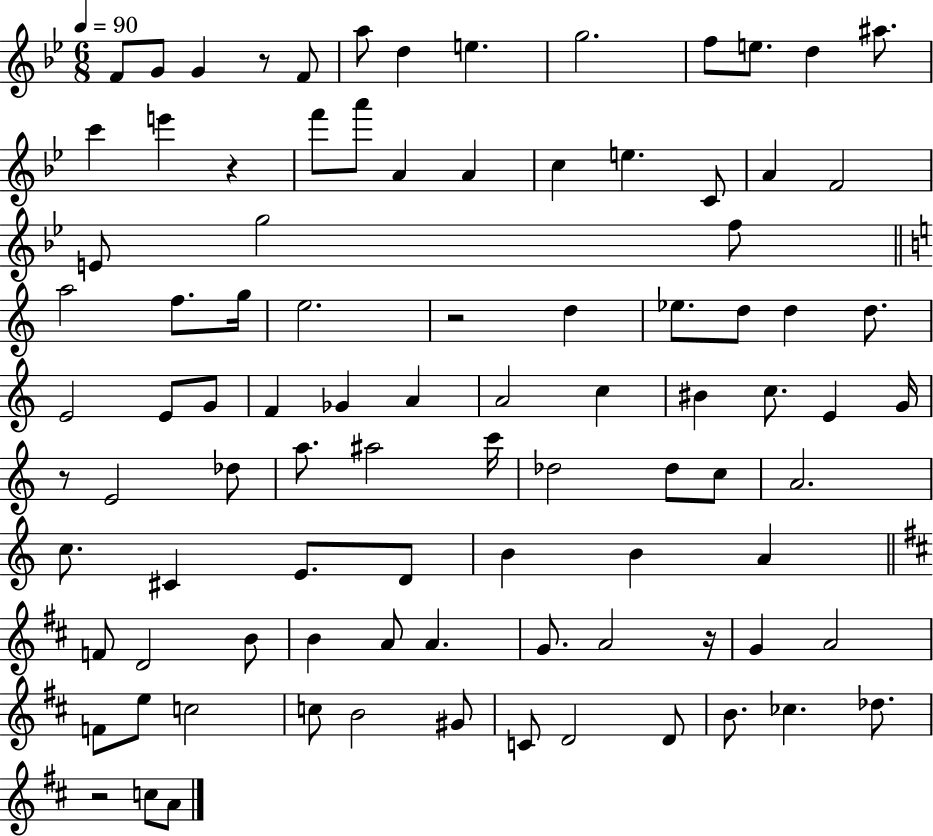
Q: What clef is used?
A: treble